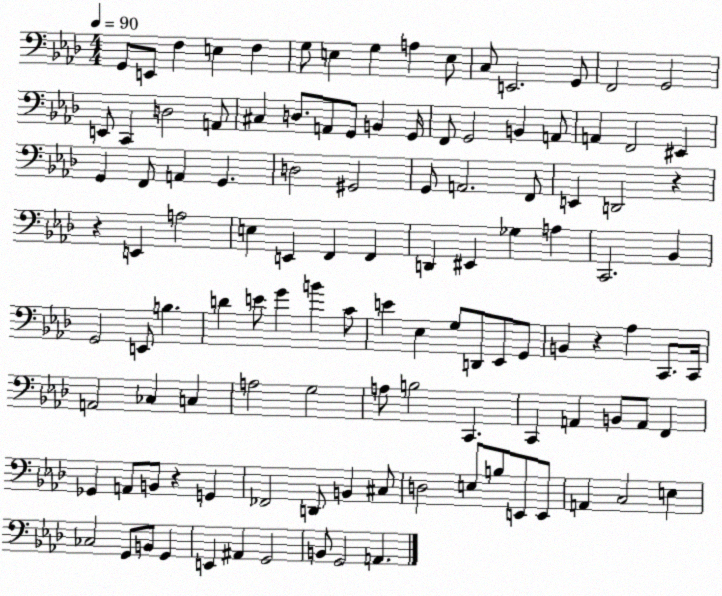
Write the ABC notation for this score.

X:1
T:
M:4/4
L:1/8
Q:1/4=90
K:Ab clef=bass
G,, =E,, F,2 =E,2 F,2 | G, =E,2 G,2 =A,2 =E, | C, =E,,6 G,, | F,,4 G,,4 |
=E,, C,,2 =D,4 =A,, | ^C,2 =D,3/2 =A,, G,, =B,,2 G,,/2 | F,, G,,4 =B,,2 =A,, | =A,,2 F,,4 ^E,,2 |
G,,2 F,, =A,,2 G,,3 | =D,4 ^G,,4 | G,, =A,,6 F,, | =E,,2 =D,,4 z2 |
z2 =E,,2 =A,4 | =E,2 =E,,2 F,,2 F,,2 | =D,,2 ^E,,2 _G,2 =A,2 | C,,6 B,,2 |
G,,4 =E,, =B,3 | =D2 =E G2 =B2 C | =E2 _E,2 G, =D,, _E,, G,, | =B,,2 z2 A,2 C,,3/2 C,,/2 |
=A,,4 _C,2 =C,2 | =A,4 G,4 | =A, =B,4 C,,3 | C,,2 =A,,2 =B,, =A,, F,,2 |
_G,,2 =A,, =B,, z2 =G,,2 | _F,,4 =D,, =B,,2 ^C, | =D,4 =E, =B, =E,, =E,, | =A,,2 C,4 =E,2 |
_C,4 G,, =B,, G,,2 | =E,,2 ^A,,2 G,,4 | =B,, G,,4 =A,,3 |]